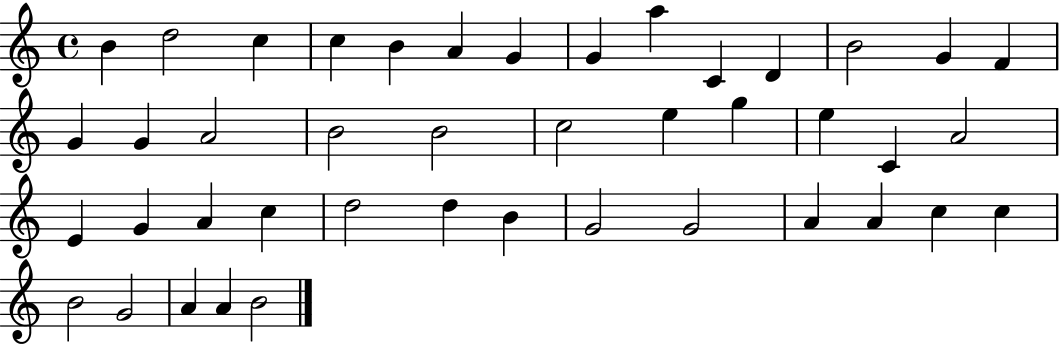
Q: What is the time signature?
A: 4/4